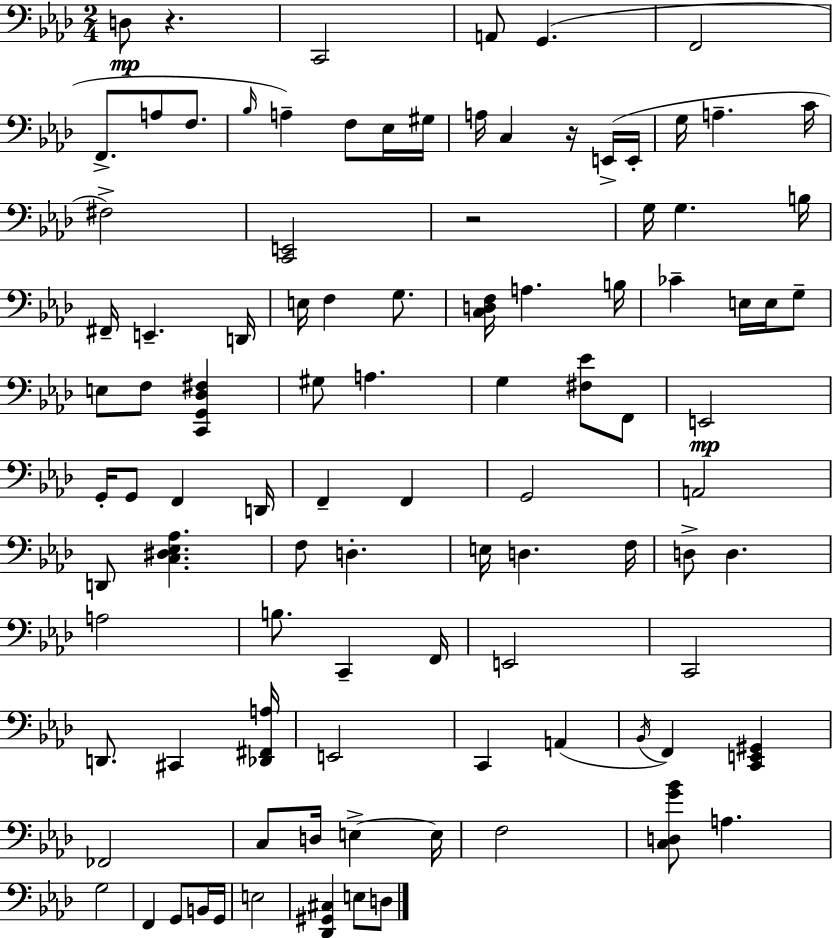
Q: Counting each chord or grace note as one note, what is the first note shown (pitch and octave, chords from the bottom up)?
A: D3